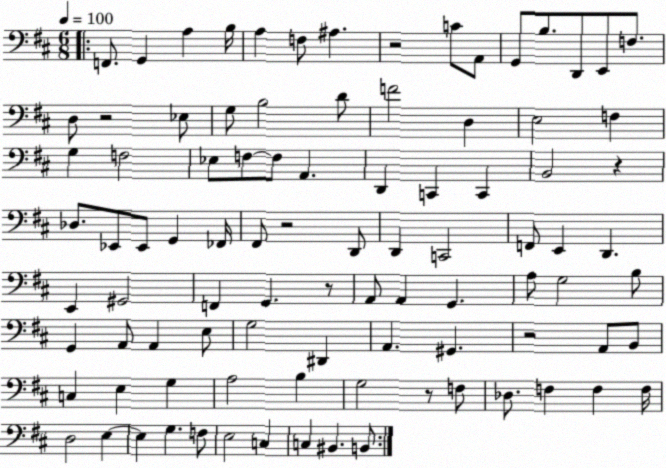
X:1
T:
M:6/8
L:1/8
Q:1/4=100
K:D clef=bass
|: =F,,3/2 G,,2 A,2 B,/2 | A,2 =F, ^A,3 | z4 =C A,, | G,, B,3/2 D,, E,, =F,3/2 |
D, z4 _E, | G, B,4 D | =F4 D,2 | E,4 =F,2 |
G,2 =F,4 | _E, =F,- =F, A,,3 | D,,2 =C,,2 =C,,2 | B,,4 z2 |
_D,3/2 _E,, _E,, G,,2 _F,,/2 | F,, z4 D,, | D,,2 =C,,4 | =F,, E,,2 D,,3 |
E,,2 ^G,,4 | =F,,2 G,,3 z | A,, A,,2 G,,3 | A, G,4 B, |
G,,2 A,, A,,2 E, | G,4 ^D,,2 | A,,3 ^G,,3 | z4 A,, B,, |
=C,2 E,2 G,2 | A,4 B,2 | G,4 z =F, | _D,3/2 =F,2 =F,2 =F,/2 |
D,4 E,2- | E,2 G,3 =F, | E,4 =C,2 | =C,2 ^B,,3 =B,, :|